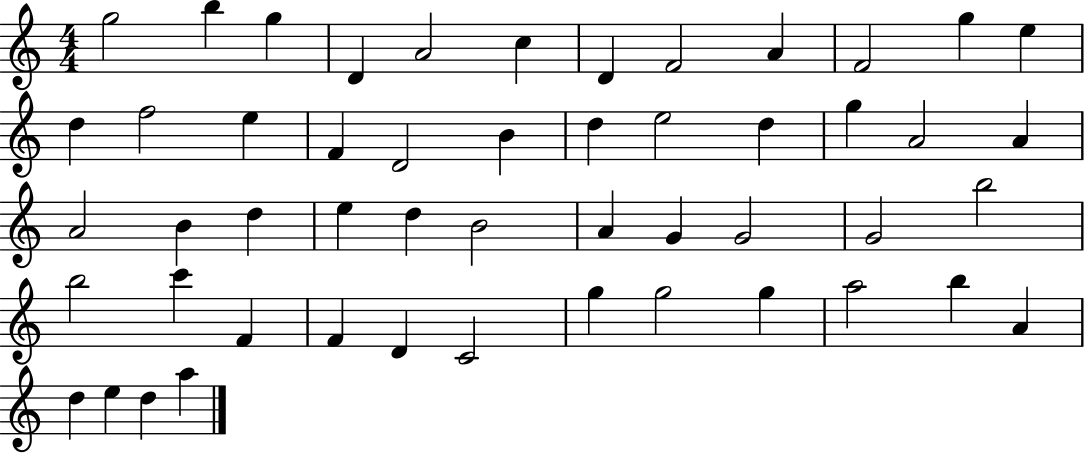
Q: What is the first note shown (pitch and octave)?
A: G5